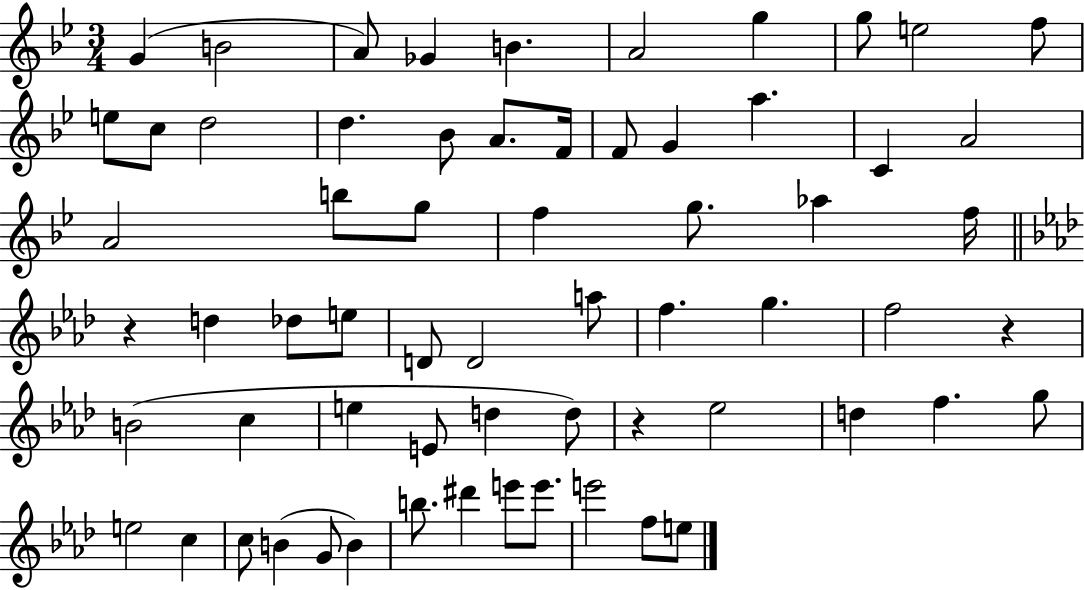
G4/q B4/h A4/e Gb4/q B4/q. A4/h G5/q G5/e E5/h F5/e E5/e C5/e D5/h D5/q. Bb4/e A4/e. F4/s F4/e G4/q A5/q. C4/q A4/h A4/h B5/e G5/e F5/q G5/e. Ab5/q F5/s R/q D5/q Db5/e E5/e D4/e D4/h A5/e F5/q. G5/q. F5/h R/q B4/h C5/q E5/q E4/e D5/q D5/e R/q Eb5/h D5/q F5/q. G5/e E5/h C5/q C5/e B4/q G4/e B4/q B5/e. D#6/q E6/e E6/e. E6/h F5/e E5/e